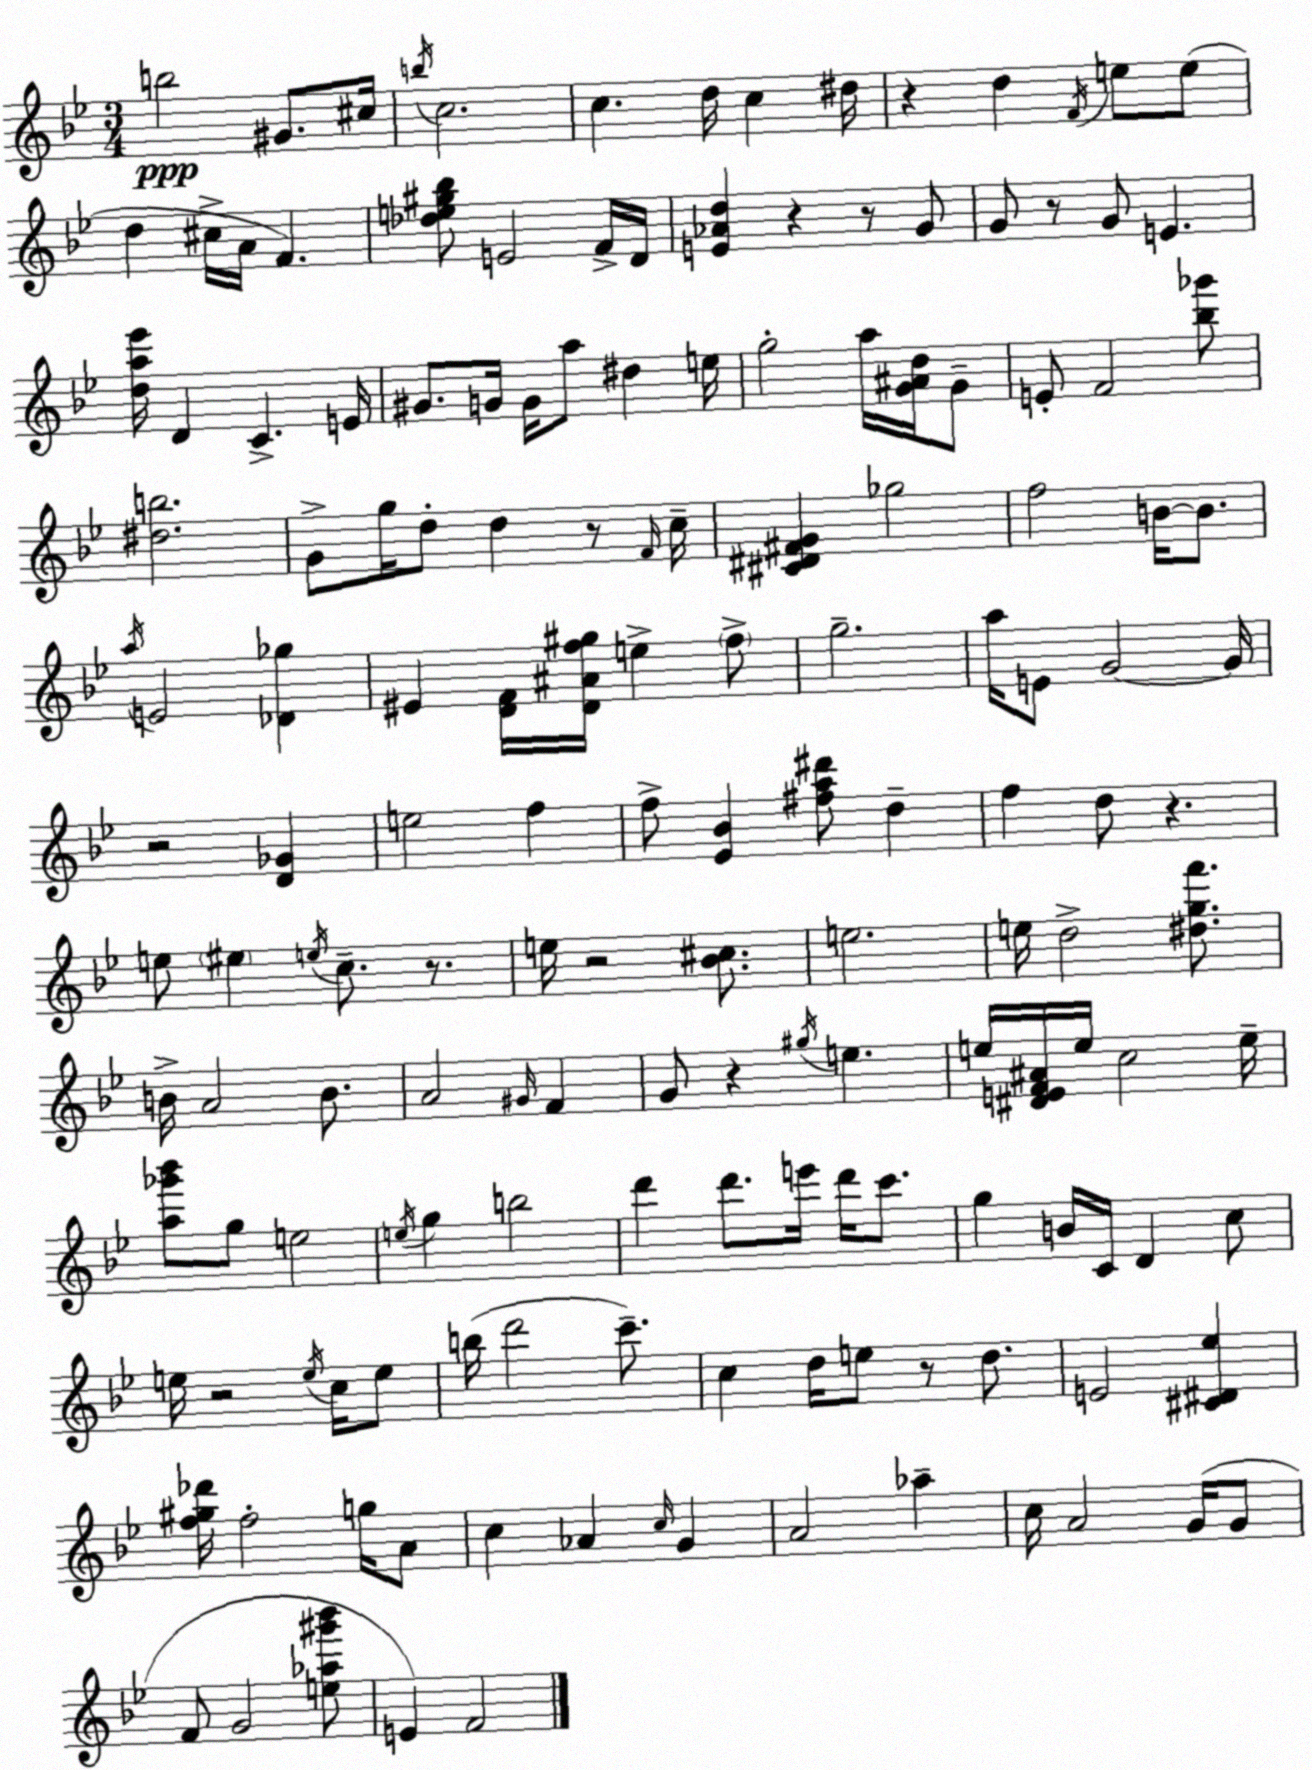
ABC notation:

X:1
T:
M:3/4
L:1/8
K:Bb
!ppp!=b4 ^G3/2 ^c/2 | {/=b/2} c6 | c3 d/2 c2 ^d/2 | z2 d2 {/F/2} =e (=e |
d2 !accent!^c/2 A/2 F3) | [_d=e^gb] =E4 !accent!F/2 =D/2 | [=E_Ad]2 z2 z G | G z G =E3 |
[dae']/2 D2 !accent!C3 =E/2 | ^G3/2 =G/2 =G/2 a ^d2 =e/2 | .g4 a/2 [G^Ad]/2 !tenuto!G | .=E F4 [b_g'] |
[^d=b]6 | !accent!G g/2 .d d2 z {F/2} !tenuto!c/2 | [^C^D^FG]2 _g4 | f4 =B/2- =B3/2 |
{/a/2} =E4 [_D_g]2 | ^E2 [DF]/2 [D^Af^g]/2 !accent!=e2 !accent!f | !tenuto!g6 | a/2 =E G4- G/2 |
z4 [D_G]2 | =e4 f2 | !accent!f [EB]2 [^fa^d'] !tenuto!=d2 | f2 d z3 |
=e ^e2 {/=e/2} !tenuto!c3/2 z3/2 | =e/2 z4 [B^c]3/2 | =e6 | =e/2 !accent!d4 [^dgf']3/2 |
!accent!=B/2 A4 =B3/2 | A4 {^G/2} F2 | G z2 {/^g/2} =e3 | =e/2 [^D=EF^A]/2 =e/2 c4 !tenuto!=e/2 |
[a_g'b'] =g =e4 | {/=e/2} g2 =b4 | d'2 d'3/2 =e'/2 d'/2 c'3/2 | g2 =B/2 C/2 D2 c |
=e/2 z4 {/=e/2} c/2 =e | (=b/2 d'4 !tenuto!c'3/2) | c2 d/2 =e z d3/2 | =E4 [^C^D_e]2 |
[f^g_d']/2 .f4 =g/2 A | c2 _A2 {c/2} G2 | A4 !tenuto!_a2 | c/2 A4 (G/2 G |
F G4 [=e_a^g'b'] | =E2) F4 |]